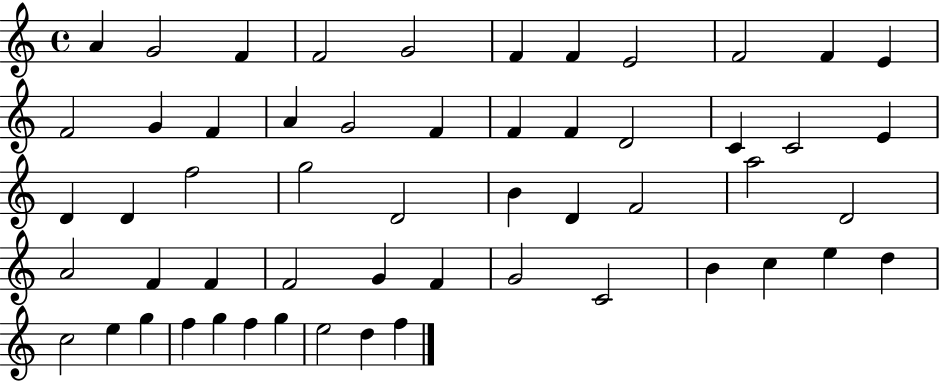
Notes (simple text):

A4/q G4/h F4/q F4/h G4/h F4/q F4/q E4/h F4/h F4/q E4/q F4/h G4/q F4/q A4/q G4/h F4/q F4/q F4/q D4/h C4/q C4/h E4/q D4/q D4/q F5/h G5/h D4/h B4/q D4/q F4/h A5/h D4/h A4/h F4/q F4/q F4/h G4/q F4/q G4/h C4/h B4/q C5/q E5/q D5/q C5/h E5/q G5/q F5/q G5/q F5/q G5/q E5/h D5/q F5/q